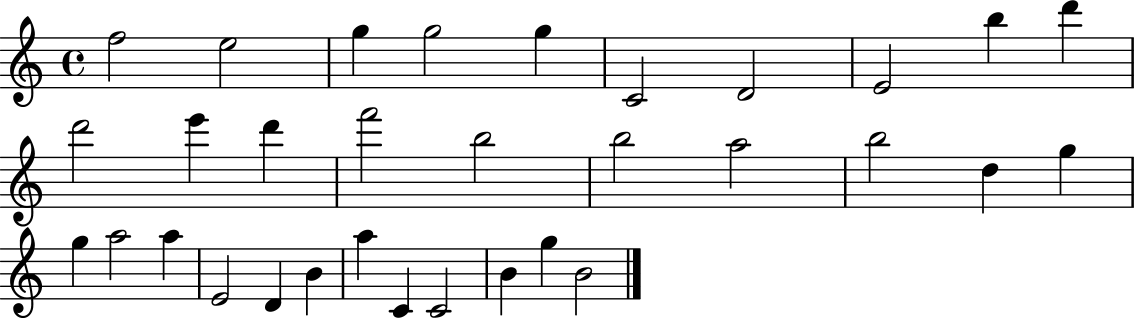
{
  \clef treble
  \time 4/4
  \defaultTimeSignature
  \key c \major
  f''2 e''2 | g''4 g''2 g''4 | c'2 d'2 | e'2 b''4 d'''4 | \break d'''2 e'''4 d'''4 | f'''2 b''2 | b''2 a''2 | b''2 d''4 g''4 | \break g''4 a''2 a''4 | e'2 d'4 b'4 | a''4 c'4 c'2 | b'4 g''4 b'2 | \break \bar "|."
}